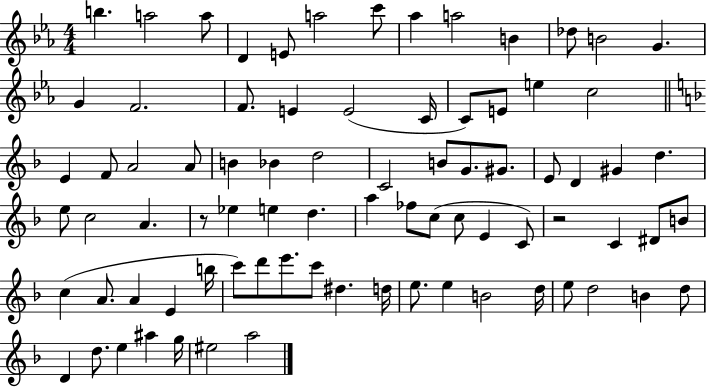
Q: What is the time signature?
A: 4/4